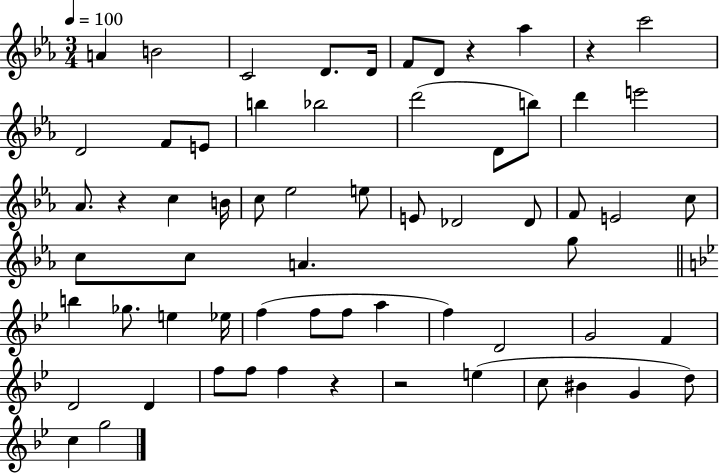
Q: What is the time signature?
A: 3/4